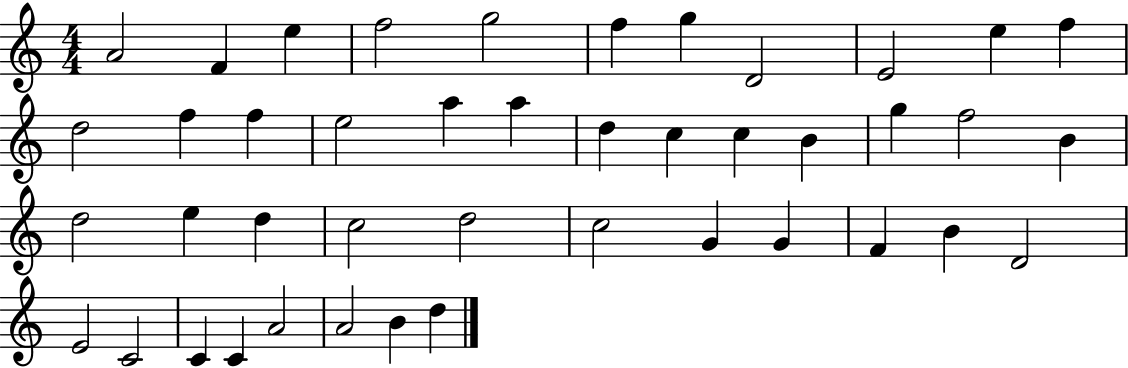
X:1
T:
M:4/4
L:1/8
K:C
A4 F2 e2 | f4 g4 | f2 g2 D4 | E4 e2 f2 |
d4 f2 f2 | e4 a2 a2 | d2 c2 c2 B2 | g2 f4 B2 |
d4 e2 d2 | c4 d4 | c4 G2 G2 | F2 B2 D4 |
E4 C4 | C2 C2 A4 | A4 B2 d2 |]